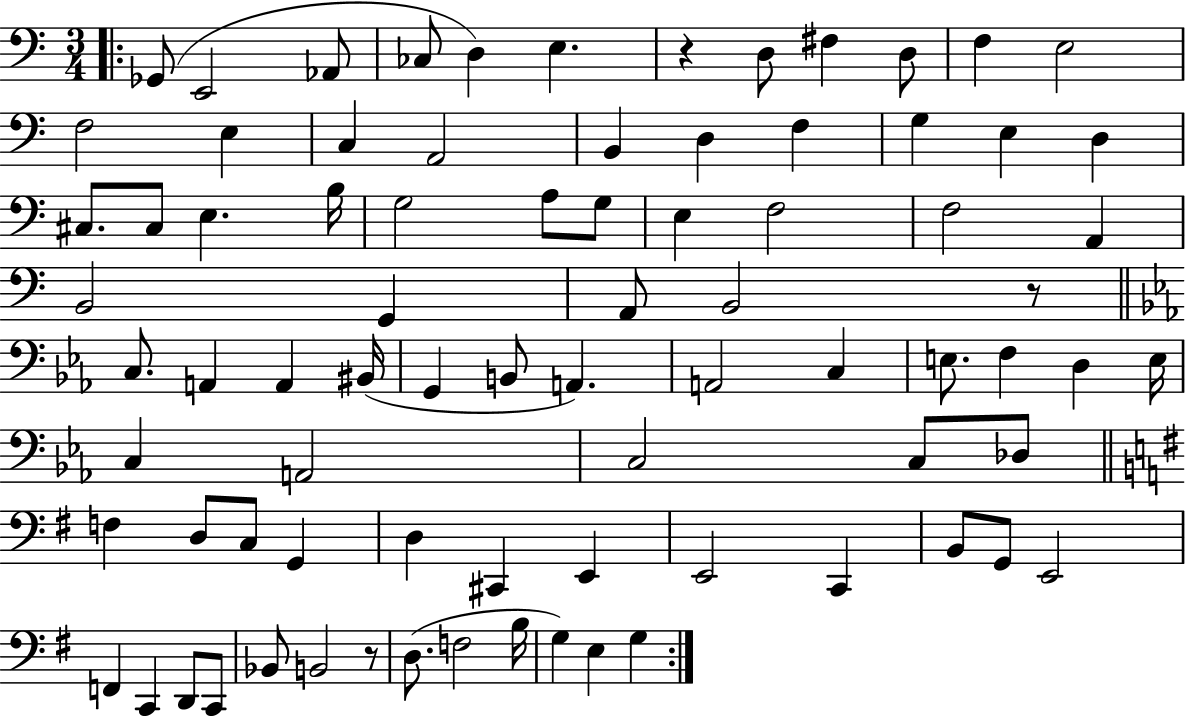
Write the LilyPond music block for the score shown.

{
  \clef bass
  \numericTimeSignature
  \time 3/4
  \key c \major
  \repeat volta 2 { \bar ".|:" ges,8( e,2 aes,8 | ces8 d4) e4. | r4 d8 fis4 d8 | f4 e2 | \break f2 e4 | c4 a,2 | b,4 d4 f4 | g4 e4 d4 | \break cis8. cis8 e4. b16 | g2 a8 g8 | e4 f2 | f2 a,4 | \break b,2 g,4 | a,8 b,2 r8 | \bar "||" \break \key ees \major c8. a,4 a,4 bis,16( | g,4 b,8 a,4.) | a,2 c4 | e8. f4 d4 e16 | \break c4 a,2 | c2 c8 des8 | \bar "||" \break \key e \minor f4 d8 c8 g,4 | d4 cis,4 e,4 | e,2 c,4 | b,8 g,8 e,2 | \break f,4 c,4 d,8 c,8 | bes,8 b,2 r8 | d8.( f2 b16 | g4) e4 g4 | \break }
}